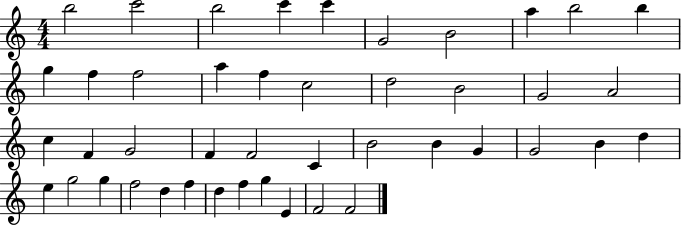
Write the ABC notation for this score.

X:1
T:
M:4/4
L:1/8
K:C
b4 c'4 | b4 c'2 c'2 | G4 B4 | a2 b4 b2 |
g2 f2 f4 | a2 f2 c4 | d4 B4 | G4 A4 |
c2 F2 G4 | F2 F4 C2 | B4 B2 G2 | G4 B2 d2 |
e2 g4 g2 | f4 d2 f2 | d2 f2 g2 E2 | F4 F4 |]